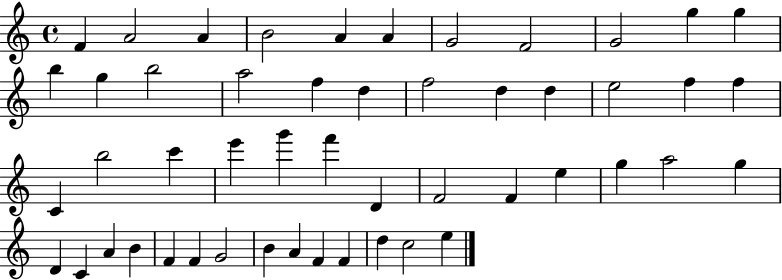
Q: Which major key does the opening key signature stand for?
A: C major